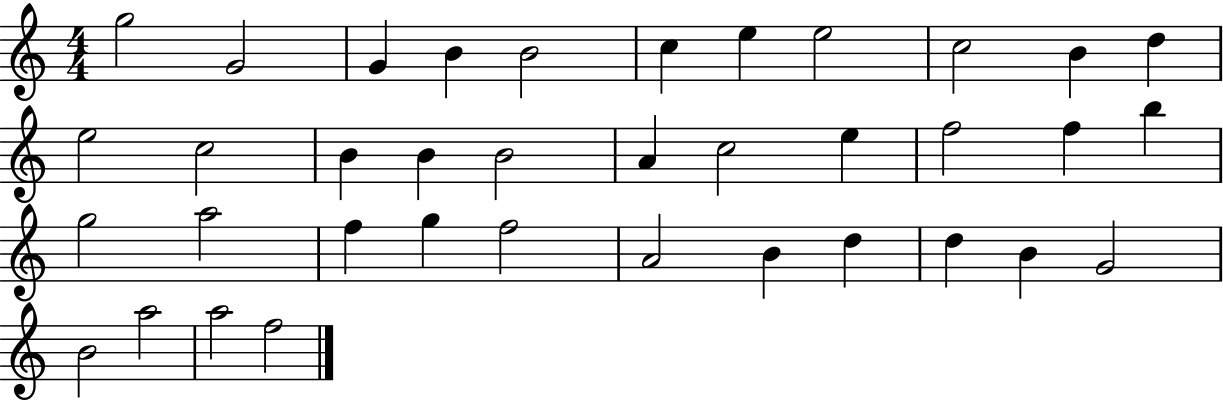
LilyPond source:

{
  \clef treble
  \numericTimeSignature
  \time 4/4
  \key c \major
  g''2 g'2 | g'4 b'4 b'2 | c''4 e''4 e''2 | c''2 b'4 d''4 | \break e''2 c''2 | b'4 b'4 b'2 | a'4 c''2 e''4 | f''2 f''4 b''4 | \break g''2 a''2 | f''4 g''4 f''2 | a'2 b'4 d''4 | d''4 b'4 g'2 | \break b'2 a''2 | a''2 f''2 | \bar "|."
}